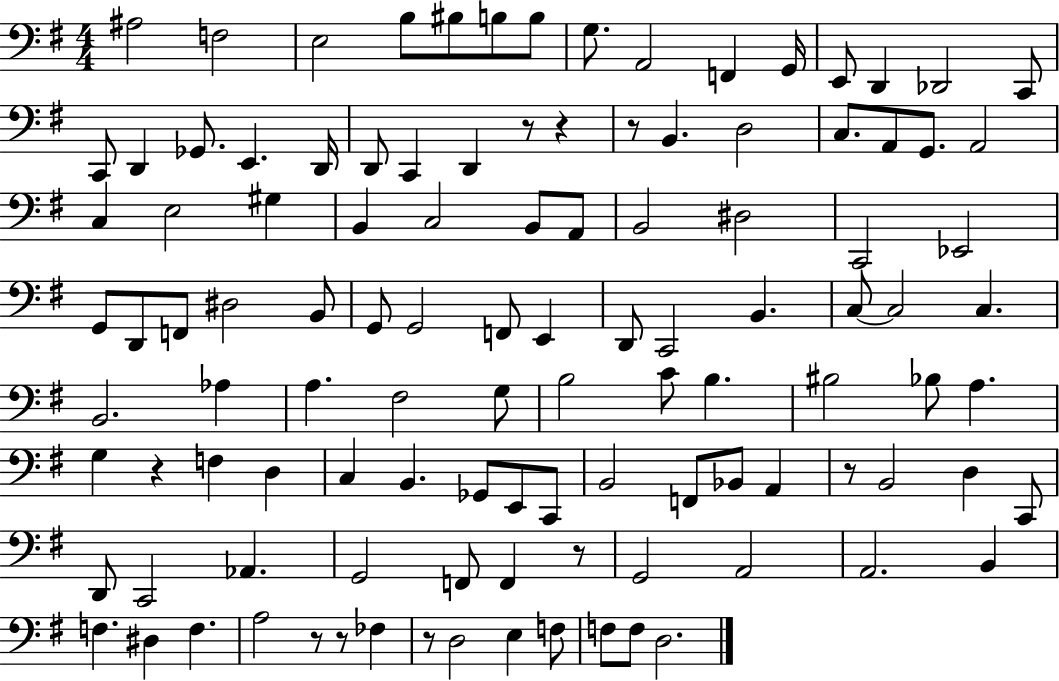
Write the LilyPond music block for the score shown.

{
  \clef bass
  \numericTimeSignature
  \time 4/4
  \key g \major
  ais2 f2 | e2 b8 bis8 b8 b8 | g8. a,2 f,4 g,16 | e,8 d,4 des,2 c,8 | \break c,8 d,4 ges,8. e,4. d,16 | d,8 c,4 d,4 r8 r4 | r8 b,4. d2 | c8. a,8 g,8. a,2 | \break c4 e2 gis4 | b,4 c2 b,8 a,8 | b,2 dis2 | c,2 ees,2 | \break g,8 d,8 f,8 dis2 b,8 | g,8 g,2 f,8 e,4 | d,8 c,2 b,4. | c8~ c2 c4. | \break b,2. aes4 | a4. fis2 g8 | b2 c'8 b4. | bis2 bes8 a4. | \break g4 r4 f4 d4 | c4 b,4. ges,8 e,8 c,8 | b,2 f,8 bes,8 a,4 | r8 b,2 d4 c,8 | \break d,8 c,2 aes,4. | g,2 f,8 f,4 r8 | g,2 a,2 | a,2. b,4 | \break f4. dis4 f4. | a2 r8 r8 fes4 | r8 d2 e4 f8 | f8 f8 d2. | \break \bar "|."
}